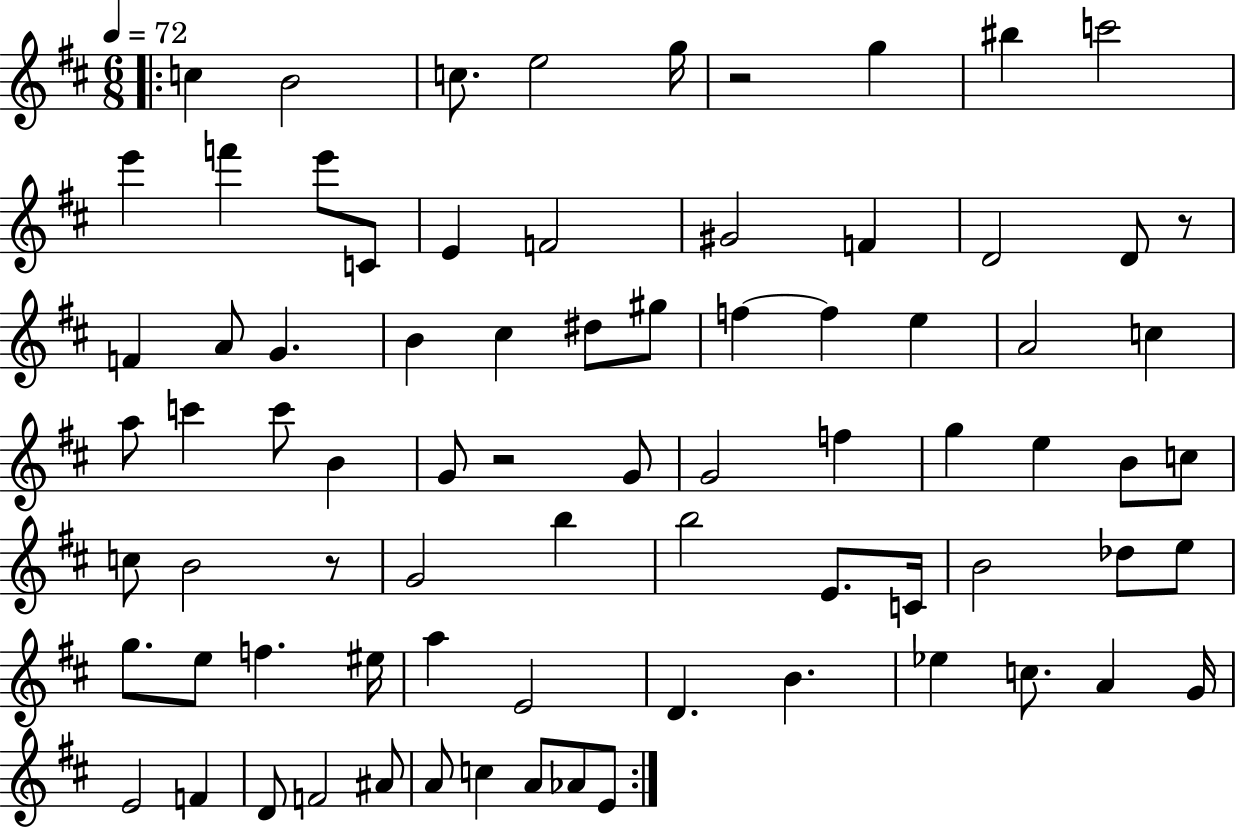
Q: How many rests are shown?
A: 4